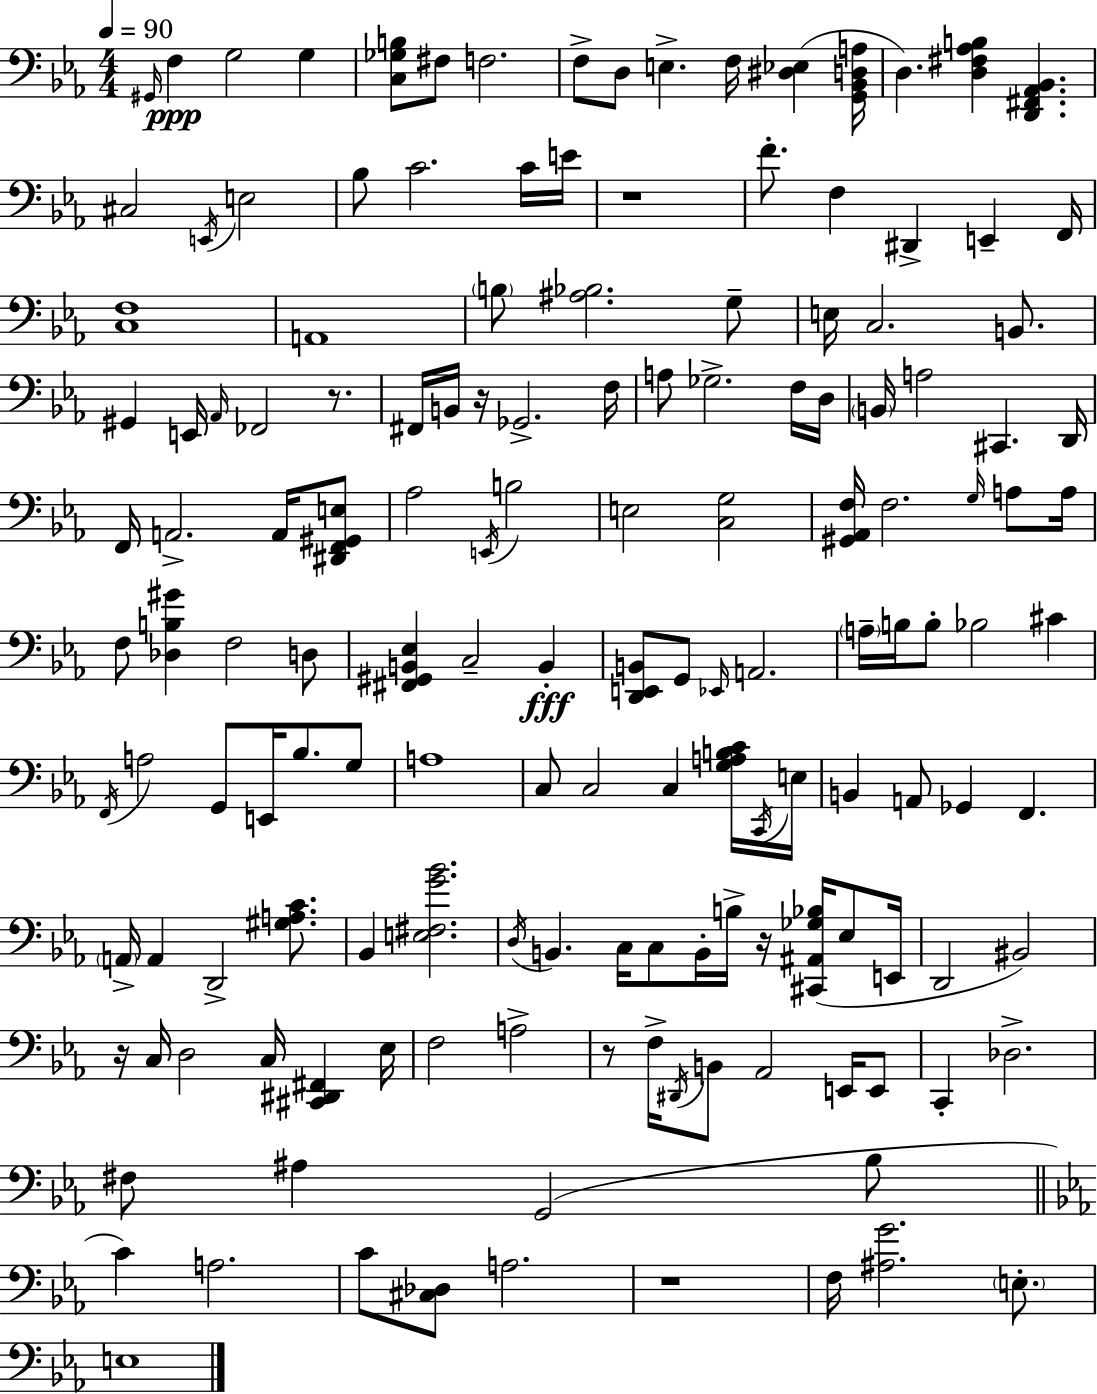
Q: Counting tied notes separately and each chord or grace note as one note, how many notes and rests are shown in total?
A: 151